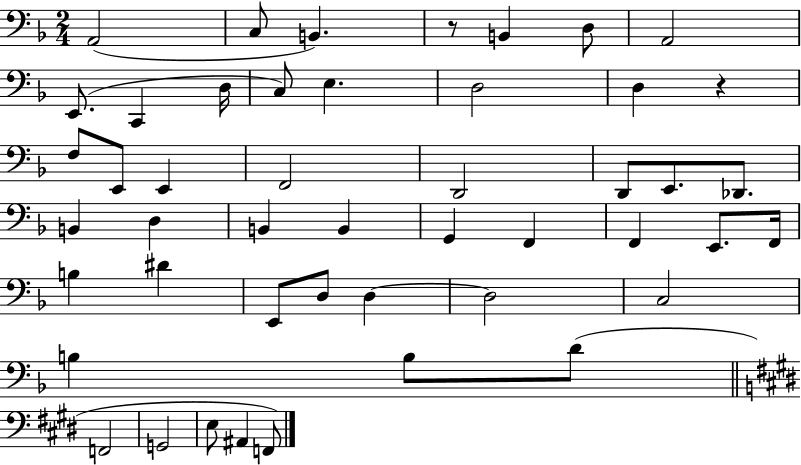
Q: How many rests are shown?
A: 2